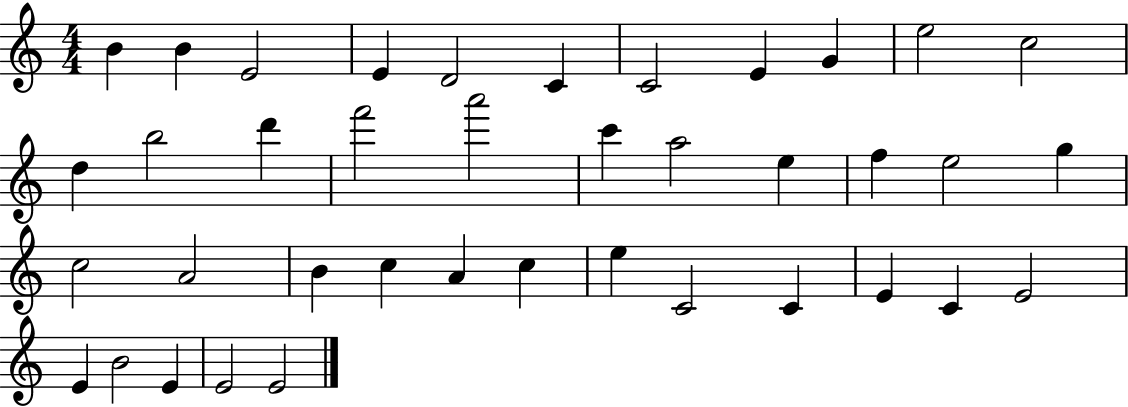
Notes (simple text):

B4/q B4/q E4/h E4/q D4/h C4/q C4/h E4/q G4/q E5/h C5/h D5/q B5/h D6/q F6/h A6/h C6/q A5/h E5/q F5/q E5/h G5/q C5/h A4/h B4/q C5/q A4/q C5/q E5/q C4/h C4/q E4/q C4/q E4/h E4/q B4/h E4/q E4/h E4/h